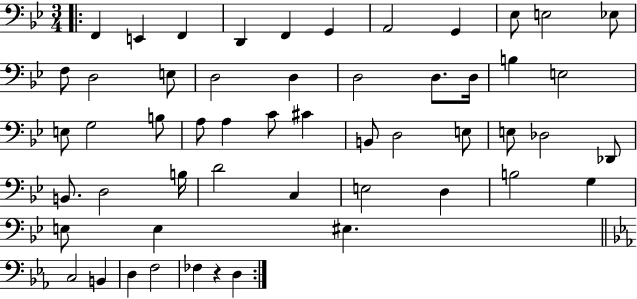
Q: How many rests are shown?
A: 1